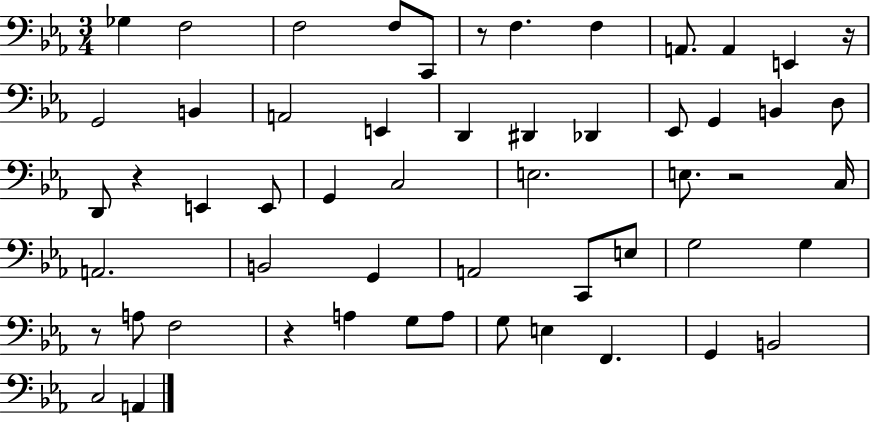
Gb3/q F3/h F3/h F3/e C2/e R/e F3/q. F3/q A2/e. A2/q E2/q R/s G2/h B2/q A2/h E2/q D2/q D#2/q Db2/q Eb2/e G2/q B2/q D3/e D2/e R/q E2/q E2/e G2/q C3/h E3/h. E3/e. R/h C3/s A2/h. B2/h G2/q A2/h C2/e E3/e G3/h G3/q R/e A3/e F3/h R/q A3/q G3/e A3/e G3/e E3/q F2/q. G2/q B2/h C3/h A2/q